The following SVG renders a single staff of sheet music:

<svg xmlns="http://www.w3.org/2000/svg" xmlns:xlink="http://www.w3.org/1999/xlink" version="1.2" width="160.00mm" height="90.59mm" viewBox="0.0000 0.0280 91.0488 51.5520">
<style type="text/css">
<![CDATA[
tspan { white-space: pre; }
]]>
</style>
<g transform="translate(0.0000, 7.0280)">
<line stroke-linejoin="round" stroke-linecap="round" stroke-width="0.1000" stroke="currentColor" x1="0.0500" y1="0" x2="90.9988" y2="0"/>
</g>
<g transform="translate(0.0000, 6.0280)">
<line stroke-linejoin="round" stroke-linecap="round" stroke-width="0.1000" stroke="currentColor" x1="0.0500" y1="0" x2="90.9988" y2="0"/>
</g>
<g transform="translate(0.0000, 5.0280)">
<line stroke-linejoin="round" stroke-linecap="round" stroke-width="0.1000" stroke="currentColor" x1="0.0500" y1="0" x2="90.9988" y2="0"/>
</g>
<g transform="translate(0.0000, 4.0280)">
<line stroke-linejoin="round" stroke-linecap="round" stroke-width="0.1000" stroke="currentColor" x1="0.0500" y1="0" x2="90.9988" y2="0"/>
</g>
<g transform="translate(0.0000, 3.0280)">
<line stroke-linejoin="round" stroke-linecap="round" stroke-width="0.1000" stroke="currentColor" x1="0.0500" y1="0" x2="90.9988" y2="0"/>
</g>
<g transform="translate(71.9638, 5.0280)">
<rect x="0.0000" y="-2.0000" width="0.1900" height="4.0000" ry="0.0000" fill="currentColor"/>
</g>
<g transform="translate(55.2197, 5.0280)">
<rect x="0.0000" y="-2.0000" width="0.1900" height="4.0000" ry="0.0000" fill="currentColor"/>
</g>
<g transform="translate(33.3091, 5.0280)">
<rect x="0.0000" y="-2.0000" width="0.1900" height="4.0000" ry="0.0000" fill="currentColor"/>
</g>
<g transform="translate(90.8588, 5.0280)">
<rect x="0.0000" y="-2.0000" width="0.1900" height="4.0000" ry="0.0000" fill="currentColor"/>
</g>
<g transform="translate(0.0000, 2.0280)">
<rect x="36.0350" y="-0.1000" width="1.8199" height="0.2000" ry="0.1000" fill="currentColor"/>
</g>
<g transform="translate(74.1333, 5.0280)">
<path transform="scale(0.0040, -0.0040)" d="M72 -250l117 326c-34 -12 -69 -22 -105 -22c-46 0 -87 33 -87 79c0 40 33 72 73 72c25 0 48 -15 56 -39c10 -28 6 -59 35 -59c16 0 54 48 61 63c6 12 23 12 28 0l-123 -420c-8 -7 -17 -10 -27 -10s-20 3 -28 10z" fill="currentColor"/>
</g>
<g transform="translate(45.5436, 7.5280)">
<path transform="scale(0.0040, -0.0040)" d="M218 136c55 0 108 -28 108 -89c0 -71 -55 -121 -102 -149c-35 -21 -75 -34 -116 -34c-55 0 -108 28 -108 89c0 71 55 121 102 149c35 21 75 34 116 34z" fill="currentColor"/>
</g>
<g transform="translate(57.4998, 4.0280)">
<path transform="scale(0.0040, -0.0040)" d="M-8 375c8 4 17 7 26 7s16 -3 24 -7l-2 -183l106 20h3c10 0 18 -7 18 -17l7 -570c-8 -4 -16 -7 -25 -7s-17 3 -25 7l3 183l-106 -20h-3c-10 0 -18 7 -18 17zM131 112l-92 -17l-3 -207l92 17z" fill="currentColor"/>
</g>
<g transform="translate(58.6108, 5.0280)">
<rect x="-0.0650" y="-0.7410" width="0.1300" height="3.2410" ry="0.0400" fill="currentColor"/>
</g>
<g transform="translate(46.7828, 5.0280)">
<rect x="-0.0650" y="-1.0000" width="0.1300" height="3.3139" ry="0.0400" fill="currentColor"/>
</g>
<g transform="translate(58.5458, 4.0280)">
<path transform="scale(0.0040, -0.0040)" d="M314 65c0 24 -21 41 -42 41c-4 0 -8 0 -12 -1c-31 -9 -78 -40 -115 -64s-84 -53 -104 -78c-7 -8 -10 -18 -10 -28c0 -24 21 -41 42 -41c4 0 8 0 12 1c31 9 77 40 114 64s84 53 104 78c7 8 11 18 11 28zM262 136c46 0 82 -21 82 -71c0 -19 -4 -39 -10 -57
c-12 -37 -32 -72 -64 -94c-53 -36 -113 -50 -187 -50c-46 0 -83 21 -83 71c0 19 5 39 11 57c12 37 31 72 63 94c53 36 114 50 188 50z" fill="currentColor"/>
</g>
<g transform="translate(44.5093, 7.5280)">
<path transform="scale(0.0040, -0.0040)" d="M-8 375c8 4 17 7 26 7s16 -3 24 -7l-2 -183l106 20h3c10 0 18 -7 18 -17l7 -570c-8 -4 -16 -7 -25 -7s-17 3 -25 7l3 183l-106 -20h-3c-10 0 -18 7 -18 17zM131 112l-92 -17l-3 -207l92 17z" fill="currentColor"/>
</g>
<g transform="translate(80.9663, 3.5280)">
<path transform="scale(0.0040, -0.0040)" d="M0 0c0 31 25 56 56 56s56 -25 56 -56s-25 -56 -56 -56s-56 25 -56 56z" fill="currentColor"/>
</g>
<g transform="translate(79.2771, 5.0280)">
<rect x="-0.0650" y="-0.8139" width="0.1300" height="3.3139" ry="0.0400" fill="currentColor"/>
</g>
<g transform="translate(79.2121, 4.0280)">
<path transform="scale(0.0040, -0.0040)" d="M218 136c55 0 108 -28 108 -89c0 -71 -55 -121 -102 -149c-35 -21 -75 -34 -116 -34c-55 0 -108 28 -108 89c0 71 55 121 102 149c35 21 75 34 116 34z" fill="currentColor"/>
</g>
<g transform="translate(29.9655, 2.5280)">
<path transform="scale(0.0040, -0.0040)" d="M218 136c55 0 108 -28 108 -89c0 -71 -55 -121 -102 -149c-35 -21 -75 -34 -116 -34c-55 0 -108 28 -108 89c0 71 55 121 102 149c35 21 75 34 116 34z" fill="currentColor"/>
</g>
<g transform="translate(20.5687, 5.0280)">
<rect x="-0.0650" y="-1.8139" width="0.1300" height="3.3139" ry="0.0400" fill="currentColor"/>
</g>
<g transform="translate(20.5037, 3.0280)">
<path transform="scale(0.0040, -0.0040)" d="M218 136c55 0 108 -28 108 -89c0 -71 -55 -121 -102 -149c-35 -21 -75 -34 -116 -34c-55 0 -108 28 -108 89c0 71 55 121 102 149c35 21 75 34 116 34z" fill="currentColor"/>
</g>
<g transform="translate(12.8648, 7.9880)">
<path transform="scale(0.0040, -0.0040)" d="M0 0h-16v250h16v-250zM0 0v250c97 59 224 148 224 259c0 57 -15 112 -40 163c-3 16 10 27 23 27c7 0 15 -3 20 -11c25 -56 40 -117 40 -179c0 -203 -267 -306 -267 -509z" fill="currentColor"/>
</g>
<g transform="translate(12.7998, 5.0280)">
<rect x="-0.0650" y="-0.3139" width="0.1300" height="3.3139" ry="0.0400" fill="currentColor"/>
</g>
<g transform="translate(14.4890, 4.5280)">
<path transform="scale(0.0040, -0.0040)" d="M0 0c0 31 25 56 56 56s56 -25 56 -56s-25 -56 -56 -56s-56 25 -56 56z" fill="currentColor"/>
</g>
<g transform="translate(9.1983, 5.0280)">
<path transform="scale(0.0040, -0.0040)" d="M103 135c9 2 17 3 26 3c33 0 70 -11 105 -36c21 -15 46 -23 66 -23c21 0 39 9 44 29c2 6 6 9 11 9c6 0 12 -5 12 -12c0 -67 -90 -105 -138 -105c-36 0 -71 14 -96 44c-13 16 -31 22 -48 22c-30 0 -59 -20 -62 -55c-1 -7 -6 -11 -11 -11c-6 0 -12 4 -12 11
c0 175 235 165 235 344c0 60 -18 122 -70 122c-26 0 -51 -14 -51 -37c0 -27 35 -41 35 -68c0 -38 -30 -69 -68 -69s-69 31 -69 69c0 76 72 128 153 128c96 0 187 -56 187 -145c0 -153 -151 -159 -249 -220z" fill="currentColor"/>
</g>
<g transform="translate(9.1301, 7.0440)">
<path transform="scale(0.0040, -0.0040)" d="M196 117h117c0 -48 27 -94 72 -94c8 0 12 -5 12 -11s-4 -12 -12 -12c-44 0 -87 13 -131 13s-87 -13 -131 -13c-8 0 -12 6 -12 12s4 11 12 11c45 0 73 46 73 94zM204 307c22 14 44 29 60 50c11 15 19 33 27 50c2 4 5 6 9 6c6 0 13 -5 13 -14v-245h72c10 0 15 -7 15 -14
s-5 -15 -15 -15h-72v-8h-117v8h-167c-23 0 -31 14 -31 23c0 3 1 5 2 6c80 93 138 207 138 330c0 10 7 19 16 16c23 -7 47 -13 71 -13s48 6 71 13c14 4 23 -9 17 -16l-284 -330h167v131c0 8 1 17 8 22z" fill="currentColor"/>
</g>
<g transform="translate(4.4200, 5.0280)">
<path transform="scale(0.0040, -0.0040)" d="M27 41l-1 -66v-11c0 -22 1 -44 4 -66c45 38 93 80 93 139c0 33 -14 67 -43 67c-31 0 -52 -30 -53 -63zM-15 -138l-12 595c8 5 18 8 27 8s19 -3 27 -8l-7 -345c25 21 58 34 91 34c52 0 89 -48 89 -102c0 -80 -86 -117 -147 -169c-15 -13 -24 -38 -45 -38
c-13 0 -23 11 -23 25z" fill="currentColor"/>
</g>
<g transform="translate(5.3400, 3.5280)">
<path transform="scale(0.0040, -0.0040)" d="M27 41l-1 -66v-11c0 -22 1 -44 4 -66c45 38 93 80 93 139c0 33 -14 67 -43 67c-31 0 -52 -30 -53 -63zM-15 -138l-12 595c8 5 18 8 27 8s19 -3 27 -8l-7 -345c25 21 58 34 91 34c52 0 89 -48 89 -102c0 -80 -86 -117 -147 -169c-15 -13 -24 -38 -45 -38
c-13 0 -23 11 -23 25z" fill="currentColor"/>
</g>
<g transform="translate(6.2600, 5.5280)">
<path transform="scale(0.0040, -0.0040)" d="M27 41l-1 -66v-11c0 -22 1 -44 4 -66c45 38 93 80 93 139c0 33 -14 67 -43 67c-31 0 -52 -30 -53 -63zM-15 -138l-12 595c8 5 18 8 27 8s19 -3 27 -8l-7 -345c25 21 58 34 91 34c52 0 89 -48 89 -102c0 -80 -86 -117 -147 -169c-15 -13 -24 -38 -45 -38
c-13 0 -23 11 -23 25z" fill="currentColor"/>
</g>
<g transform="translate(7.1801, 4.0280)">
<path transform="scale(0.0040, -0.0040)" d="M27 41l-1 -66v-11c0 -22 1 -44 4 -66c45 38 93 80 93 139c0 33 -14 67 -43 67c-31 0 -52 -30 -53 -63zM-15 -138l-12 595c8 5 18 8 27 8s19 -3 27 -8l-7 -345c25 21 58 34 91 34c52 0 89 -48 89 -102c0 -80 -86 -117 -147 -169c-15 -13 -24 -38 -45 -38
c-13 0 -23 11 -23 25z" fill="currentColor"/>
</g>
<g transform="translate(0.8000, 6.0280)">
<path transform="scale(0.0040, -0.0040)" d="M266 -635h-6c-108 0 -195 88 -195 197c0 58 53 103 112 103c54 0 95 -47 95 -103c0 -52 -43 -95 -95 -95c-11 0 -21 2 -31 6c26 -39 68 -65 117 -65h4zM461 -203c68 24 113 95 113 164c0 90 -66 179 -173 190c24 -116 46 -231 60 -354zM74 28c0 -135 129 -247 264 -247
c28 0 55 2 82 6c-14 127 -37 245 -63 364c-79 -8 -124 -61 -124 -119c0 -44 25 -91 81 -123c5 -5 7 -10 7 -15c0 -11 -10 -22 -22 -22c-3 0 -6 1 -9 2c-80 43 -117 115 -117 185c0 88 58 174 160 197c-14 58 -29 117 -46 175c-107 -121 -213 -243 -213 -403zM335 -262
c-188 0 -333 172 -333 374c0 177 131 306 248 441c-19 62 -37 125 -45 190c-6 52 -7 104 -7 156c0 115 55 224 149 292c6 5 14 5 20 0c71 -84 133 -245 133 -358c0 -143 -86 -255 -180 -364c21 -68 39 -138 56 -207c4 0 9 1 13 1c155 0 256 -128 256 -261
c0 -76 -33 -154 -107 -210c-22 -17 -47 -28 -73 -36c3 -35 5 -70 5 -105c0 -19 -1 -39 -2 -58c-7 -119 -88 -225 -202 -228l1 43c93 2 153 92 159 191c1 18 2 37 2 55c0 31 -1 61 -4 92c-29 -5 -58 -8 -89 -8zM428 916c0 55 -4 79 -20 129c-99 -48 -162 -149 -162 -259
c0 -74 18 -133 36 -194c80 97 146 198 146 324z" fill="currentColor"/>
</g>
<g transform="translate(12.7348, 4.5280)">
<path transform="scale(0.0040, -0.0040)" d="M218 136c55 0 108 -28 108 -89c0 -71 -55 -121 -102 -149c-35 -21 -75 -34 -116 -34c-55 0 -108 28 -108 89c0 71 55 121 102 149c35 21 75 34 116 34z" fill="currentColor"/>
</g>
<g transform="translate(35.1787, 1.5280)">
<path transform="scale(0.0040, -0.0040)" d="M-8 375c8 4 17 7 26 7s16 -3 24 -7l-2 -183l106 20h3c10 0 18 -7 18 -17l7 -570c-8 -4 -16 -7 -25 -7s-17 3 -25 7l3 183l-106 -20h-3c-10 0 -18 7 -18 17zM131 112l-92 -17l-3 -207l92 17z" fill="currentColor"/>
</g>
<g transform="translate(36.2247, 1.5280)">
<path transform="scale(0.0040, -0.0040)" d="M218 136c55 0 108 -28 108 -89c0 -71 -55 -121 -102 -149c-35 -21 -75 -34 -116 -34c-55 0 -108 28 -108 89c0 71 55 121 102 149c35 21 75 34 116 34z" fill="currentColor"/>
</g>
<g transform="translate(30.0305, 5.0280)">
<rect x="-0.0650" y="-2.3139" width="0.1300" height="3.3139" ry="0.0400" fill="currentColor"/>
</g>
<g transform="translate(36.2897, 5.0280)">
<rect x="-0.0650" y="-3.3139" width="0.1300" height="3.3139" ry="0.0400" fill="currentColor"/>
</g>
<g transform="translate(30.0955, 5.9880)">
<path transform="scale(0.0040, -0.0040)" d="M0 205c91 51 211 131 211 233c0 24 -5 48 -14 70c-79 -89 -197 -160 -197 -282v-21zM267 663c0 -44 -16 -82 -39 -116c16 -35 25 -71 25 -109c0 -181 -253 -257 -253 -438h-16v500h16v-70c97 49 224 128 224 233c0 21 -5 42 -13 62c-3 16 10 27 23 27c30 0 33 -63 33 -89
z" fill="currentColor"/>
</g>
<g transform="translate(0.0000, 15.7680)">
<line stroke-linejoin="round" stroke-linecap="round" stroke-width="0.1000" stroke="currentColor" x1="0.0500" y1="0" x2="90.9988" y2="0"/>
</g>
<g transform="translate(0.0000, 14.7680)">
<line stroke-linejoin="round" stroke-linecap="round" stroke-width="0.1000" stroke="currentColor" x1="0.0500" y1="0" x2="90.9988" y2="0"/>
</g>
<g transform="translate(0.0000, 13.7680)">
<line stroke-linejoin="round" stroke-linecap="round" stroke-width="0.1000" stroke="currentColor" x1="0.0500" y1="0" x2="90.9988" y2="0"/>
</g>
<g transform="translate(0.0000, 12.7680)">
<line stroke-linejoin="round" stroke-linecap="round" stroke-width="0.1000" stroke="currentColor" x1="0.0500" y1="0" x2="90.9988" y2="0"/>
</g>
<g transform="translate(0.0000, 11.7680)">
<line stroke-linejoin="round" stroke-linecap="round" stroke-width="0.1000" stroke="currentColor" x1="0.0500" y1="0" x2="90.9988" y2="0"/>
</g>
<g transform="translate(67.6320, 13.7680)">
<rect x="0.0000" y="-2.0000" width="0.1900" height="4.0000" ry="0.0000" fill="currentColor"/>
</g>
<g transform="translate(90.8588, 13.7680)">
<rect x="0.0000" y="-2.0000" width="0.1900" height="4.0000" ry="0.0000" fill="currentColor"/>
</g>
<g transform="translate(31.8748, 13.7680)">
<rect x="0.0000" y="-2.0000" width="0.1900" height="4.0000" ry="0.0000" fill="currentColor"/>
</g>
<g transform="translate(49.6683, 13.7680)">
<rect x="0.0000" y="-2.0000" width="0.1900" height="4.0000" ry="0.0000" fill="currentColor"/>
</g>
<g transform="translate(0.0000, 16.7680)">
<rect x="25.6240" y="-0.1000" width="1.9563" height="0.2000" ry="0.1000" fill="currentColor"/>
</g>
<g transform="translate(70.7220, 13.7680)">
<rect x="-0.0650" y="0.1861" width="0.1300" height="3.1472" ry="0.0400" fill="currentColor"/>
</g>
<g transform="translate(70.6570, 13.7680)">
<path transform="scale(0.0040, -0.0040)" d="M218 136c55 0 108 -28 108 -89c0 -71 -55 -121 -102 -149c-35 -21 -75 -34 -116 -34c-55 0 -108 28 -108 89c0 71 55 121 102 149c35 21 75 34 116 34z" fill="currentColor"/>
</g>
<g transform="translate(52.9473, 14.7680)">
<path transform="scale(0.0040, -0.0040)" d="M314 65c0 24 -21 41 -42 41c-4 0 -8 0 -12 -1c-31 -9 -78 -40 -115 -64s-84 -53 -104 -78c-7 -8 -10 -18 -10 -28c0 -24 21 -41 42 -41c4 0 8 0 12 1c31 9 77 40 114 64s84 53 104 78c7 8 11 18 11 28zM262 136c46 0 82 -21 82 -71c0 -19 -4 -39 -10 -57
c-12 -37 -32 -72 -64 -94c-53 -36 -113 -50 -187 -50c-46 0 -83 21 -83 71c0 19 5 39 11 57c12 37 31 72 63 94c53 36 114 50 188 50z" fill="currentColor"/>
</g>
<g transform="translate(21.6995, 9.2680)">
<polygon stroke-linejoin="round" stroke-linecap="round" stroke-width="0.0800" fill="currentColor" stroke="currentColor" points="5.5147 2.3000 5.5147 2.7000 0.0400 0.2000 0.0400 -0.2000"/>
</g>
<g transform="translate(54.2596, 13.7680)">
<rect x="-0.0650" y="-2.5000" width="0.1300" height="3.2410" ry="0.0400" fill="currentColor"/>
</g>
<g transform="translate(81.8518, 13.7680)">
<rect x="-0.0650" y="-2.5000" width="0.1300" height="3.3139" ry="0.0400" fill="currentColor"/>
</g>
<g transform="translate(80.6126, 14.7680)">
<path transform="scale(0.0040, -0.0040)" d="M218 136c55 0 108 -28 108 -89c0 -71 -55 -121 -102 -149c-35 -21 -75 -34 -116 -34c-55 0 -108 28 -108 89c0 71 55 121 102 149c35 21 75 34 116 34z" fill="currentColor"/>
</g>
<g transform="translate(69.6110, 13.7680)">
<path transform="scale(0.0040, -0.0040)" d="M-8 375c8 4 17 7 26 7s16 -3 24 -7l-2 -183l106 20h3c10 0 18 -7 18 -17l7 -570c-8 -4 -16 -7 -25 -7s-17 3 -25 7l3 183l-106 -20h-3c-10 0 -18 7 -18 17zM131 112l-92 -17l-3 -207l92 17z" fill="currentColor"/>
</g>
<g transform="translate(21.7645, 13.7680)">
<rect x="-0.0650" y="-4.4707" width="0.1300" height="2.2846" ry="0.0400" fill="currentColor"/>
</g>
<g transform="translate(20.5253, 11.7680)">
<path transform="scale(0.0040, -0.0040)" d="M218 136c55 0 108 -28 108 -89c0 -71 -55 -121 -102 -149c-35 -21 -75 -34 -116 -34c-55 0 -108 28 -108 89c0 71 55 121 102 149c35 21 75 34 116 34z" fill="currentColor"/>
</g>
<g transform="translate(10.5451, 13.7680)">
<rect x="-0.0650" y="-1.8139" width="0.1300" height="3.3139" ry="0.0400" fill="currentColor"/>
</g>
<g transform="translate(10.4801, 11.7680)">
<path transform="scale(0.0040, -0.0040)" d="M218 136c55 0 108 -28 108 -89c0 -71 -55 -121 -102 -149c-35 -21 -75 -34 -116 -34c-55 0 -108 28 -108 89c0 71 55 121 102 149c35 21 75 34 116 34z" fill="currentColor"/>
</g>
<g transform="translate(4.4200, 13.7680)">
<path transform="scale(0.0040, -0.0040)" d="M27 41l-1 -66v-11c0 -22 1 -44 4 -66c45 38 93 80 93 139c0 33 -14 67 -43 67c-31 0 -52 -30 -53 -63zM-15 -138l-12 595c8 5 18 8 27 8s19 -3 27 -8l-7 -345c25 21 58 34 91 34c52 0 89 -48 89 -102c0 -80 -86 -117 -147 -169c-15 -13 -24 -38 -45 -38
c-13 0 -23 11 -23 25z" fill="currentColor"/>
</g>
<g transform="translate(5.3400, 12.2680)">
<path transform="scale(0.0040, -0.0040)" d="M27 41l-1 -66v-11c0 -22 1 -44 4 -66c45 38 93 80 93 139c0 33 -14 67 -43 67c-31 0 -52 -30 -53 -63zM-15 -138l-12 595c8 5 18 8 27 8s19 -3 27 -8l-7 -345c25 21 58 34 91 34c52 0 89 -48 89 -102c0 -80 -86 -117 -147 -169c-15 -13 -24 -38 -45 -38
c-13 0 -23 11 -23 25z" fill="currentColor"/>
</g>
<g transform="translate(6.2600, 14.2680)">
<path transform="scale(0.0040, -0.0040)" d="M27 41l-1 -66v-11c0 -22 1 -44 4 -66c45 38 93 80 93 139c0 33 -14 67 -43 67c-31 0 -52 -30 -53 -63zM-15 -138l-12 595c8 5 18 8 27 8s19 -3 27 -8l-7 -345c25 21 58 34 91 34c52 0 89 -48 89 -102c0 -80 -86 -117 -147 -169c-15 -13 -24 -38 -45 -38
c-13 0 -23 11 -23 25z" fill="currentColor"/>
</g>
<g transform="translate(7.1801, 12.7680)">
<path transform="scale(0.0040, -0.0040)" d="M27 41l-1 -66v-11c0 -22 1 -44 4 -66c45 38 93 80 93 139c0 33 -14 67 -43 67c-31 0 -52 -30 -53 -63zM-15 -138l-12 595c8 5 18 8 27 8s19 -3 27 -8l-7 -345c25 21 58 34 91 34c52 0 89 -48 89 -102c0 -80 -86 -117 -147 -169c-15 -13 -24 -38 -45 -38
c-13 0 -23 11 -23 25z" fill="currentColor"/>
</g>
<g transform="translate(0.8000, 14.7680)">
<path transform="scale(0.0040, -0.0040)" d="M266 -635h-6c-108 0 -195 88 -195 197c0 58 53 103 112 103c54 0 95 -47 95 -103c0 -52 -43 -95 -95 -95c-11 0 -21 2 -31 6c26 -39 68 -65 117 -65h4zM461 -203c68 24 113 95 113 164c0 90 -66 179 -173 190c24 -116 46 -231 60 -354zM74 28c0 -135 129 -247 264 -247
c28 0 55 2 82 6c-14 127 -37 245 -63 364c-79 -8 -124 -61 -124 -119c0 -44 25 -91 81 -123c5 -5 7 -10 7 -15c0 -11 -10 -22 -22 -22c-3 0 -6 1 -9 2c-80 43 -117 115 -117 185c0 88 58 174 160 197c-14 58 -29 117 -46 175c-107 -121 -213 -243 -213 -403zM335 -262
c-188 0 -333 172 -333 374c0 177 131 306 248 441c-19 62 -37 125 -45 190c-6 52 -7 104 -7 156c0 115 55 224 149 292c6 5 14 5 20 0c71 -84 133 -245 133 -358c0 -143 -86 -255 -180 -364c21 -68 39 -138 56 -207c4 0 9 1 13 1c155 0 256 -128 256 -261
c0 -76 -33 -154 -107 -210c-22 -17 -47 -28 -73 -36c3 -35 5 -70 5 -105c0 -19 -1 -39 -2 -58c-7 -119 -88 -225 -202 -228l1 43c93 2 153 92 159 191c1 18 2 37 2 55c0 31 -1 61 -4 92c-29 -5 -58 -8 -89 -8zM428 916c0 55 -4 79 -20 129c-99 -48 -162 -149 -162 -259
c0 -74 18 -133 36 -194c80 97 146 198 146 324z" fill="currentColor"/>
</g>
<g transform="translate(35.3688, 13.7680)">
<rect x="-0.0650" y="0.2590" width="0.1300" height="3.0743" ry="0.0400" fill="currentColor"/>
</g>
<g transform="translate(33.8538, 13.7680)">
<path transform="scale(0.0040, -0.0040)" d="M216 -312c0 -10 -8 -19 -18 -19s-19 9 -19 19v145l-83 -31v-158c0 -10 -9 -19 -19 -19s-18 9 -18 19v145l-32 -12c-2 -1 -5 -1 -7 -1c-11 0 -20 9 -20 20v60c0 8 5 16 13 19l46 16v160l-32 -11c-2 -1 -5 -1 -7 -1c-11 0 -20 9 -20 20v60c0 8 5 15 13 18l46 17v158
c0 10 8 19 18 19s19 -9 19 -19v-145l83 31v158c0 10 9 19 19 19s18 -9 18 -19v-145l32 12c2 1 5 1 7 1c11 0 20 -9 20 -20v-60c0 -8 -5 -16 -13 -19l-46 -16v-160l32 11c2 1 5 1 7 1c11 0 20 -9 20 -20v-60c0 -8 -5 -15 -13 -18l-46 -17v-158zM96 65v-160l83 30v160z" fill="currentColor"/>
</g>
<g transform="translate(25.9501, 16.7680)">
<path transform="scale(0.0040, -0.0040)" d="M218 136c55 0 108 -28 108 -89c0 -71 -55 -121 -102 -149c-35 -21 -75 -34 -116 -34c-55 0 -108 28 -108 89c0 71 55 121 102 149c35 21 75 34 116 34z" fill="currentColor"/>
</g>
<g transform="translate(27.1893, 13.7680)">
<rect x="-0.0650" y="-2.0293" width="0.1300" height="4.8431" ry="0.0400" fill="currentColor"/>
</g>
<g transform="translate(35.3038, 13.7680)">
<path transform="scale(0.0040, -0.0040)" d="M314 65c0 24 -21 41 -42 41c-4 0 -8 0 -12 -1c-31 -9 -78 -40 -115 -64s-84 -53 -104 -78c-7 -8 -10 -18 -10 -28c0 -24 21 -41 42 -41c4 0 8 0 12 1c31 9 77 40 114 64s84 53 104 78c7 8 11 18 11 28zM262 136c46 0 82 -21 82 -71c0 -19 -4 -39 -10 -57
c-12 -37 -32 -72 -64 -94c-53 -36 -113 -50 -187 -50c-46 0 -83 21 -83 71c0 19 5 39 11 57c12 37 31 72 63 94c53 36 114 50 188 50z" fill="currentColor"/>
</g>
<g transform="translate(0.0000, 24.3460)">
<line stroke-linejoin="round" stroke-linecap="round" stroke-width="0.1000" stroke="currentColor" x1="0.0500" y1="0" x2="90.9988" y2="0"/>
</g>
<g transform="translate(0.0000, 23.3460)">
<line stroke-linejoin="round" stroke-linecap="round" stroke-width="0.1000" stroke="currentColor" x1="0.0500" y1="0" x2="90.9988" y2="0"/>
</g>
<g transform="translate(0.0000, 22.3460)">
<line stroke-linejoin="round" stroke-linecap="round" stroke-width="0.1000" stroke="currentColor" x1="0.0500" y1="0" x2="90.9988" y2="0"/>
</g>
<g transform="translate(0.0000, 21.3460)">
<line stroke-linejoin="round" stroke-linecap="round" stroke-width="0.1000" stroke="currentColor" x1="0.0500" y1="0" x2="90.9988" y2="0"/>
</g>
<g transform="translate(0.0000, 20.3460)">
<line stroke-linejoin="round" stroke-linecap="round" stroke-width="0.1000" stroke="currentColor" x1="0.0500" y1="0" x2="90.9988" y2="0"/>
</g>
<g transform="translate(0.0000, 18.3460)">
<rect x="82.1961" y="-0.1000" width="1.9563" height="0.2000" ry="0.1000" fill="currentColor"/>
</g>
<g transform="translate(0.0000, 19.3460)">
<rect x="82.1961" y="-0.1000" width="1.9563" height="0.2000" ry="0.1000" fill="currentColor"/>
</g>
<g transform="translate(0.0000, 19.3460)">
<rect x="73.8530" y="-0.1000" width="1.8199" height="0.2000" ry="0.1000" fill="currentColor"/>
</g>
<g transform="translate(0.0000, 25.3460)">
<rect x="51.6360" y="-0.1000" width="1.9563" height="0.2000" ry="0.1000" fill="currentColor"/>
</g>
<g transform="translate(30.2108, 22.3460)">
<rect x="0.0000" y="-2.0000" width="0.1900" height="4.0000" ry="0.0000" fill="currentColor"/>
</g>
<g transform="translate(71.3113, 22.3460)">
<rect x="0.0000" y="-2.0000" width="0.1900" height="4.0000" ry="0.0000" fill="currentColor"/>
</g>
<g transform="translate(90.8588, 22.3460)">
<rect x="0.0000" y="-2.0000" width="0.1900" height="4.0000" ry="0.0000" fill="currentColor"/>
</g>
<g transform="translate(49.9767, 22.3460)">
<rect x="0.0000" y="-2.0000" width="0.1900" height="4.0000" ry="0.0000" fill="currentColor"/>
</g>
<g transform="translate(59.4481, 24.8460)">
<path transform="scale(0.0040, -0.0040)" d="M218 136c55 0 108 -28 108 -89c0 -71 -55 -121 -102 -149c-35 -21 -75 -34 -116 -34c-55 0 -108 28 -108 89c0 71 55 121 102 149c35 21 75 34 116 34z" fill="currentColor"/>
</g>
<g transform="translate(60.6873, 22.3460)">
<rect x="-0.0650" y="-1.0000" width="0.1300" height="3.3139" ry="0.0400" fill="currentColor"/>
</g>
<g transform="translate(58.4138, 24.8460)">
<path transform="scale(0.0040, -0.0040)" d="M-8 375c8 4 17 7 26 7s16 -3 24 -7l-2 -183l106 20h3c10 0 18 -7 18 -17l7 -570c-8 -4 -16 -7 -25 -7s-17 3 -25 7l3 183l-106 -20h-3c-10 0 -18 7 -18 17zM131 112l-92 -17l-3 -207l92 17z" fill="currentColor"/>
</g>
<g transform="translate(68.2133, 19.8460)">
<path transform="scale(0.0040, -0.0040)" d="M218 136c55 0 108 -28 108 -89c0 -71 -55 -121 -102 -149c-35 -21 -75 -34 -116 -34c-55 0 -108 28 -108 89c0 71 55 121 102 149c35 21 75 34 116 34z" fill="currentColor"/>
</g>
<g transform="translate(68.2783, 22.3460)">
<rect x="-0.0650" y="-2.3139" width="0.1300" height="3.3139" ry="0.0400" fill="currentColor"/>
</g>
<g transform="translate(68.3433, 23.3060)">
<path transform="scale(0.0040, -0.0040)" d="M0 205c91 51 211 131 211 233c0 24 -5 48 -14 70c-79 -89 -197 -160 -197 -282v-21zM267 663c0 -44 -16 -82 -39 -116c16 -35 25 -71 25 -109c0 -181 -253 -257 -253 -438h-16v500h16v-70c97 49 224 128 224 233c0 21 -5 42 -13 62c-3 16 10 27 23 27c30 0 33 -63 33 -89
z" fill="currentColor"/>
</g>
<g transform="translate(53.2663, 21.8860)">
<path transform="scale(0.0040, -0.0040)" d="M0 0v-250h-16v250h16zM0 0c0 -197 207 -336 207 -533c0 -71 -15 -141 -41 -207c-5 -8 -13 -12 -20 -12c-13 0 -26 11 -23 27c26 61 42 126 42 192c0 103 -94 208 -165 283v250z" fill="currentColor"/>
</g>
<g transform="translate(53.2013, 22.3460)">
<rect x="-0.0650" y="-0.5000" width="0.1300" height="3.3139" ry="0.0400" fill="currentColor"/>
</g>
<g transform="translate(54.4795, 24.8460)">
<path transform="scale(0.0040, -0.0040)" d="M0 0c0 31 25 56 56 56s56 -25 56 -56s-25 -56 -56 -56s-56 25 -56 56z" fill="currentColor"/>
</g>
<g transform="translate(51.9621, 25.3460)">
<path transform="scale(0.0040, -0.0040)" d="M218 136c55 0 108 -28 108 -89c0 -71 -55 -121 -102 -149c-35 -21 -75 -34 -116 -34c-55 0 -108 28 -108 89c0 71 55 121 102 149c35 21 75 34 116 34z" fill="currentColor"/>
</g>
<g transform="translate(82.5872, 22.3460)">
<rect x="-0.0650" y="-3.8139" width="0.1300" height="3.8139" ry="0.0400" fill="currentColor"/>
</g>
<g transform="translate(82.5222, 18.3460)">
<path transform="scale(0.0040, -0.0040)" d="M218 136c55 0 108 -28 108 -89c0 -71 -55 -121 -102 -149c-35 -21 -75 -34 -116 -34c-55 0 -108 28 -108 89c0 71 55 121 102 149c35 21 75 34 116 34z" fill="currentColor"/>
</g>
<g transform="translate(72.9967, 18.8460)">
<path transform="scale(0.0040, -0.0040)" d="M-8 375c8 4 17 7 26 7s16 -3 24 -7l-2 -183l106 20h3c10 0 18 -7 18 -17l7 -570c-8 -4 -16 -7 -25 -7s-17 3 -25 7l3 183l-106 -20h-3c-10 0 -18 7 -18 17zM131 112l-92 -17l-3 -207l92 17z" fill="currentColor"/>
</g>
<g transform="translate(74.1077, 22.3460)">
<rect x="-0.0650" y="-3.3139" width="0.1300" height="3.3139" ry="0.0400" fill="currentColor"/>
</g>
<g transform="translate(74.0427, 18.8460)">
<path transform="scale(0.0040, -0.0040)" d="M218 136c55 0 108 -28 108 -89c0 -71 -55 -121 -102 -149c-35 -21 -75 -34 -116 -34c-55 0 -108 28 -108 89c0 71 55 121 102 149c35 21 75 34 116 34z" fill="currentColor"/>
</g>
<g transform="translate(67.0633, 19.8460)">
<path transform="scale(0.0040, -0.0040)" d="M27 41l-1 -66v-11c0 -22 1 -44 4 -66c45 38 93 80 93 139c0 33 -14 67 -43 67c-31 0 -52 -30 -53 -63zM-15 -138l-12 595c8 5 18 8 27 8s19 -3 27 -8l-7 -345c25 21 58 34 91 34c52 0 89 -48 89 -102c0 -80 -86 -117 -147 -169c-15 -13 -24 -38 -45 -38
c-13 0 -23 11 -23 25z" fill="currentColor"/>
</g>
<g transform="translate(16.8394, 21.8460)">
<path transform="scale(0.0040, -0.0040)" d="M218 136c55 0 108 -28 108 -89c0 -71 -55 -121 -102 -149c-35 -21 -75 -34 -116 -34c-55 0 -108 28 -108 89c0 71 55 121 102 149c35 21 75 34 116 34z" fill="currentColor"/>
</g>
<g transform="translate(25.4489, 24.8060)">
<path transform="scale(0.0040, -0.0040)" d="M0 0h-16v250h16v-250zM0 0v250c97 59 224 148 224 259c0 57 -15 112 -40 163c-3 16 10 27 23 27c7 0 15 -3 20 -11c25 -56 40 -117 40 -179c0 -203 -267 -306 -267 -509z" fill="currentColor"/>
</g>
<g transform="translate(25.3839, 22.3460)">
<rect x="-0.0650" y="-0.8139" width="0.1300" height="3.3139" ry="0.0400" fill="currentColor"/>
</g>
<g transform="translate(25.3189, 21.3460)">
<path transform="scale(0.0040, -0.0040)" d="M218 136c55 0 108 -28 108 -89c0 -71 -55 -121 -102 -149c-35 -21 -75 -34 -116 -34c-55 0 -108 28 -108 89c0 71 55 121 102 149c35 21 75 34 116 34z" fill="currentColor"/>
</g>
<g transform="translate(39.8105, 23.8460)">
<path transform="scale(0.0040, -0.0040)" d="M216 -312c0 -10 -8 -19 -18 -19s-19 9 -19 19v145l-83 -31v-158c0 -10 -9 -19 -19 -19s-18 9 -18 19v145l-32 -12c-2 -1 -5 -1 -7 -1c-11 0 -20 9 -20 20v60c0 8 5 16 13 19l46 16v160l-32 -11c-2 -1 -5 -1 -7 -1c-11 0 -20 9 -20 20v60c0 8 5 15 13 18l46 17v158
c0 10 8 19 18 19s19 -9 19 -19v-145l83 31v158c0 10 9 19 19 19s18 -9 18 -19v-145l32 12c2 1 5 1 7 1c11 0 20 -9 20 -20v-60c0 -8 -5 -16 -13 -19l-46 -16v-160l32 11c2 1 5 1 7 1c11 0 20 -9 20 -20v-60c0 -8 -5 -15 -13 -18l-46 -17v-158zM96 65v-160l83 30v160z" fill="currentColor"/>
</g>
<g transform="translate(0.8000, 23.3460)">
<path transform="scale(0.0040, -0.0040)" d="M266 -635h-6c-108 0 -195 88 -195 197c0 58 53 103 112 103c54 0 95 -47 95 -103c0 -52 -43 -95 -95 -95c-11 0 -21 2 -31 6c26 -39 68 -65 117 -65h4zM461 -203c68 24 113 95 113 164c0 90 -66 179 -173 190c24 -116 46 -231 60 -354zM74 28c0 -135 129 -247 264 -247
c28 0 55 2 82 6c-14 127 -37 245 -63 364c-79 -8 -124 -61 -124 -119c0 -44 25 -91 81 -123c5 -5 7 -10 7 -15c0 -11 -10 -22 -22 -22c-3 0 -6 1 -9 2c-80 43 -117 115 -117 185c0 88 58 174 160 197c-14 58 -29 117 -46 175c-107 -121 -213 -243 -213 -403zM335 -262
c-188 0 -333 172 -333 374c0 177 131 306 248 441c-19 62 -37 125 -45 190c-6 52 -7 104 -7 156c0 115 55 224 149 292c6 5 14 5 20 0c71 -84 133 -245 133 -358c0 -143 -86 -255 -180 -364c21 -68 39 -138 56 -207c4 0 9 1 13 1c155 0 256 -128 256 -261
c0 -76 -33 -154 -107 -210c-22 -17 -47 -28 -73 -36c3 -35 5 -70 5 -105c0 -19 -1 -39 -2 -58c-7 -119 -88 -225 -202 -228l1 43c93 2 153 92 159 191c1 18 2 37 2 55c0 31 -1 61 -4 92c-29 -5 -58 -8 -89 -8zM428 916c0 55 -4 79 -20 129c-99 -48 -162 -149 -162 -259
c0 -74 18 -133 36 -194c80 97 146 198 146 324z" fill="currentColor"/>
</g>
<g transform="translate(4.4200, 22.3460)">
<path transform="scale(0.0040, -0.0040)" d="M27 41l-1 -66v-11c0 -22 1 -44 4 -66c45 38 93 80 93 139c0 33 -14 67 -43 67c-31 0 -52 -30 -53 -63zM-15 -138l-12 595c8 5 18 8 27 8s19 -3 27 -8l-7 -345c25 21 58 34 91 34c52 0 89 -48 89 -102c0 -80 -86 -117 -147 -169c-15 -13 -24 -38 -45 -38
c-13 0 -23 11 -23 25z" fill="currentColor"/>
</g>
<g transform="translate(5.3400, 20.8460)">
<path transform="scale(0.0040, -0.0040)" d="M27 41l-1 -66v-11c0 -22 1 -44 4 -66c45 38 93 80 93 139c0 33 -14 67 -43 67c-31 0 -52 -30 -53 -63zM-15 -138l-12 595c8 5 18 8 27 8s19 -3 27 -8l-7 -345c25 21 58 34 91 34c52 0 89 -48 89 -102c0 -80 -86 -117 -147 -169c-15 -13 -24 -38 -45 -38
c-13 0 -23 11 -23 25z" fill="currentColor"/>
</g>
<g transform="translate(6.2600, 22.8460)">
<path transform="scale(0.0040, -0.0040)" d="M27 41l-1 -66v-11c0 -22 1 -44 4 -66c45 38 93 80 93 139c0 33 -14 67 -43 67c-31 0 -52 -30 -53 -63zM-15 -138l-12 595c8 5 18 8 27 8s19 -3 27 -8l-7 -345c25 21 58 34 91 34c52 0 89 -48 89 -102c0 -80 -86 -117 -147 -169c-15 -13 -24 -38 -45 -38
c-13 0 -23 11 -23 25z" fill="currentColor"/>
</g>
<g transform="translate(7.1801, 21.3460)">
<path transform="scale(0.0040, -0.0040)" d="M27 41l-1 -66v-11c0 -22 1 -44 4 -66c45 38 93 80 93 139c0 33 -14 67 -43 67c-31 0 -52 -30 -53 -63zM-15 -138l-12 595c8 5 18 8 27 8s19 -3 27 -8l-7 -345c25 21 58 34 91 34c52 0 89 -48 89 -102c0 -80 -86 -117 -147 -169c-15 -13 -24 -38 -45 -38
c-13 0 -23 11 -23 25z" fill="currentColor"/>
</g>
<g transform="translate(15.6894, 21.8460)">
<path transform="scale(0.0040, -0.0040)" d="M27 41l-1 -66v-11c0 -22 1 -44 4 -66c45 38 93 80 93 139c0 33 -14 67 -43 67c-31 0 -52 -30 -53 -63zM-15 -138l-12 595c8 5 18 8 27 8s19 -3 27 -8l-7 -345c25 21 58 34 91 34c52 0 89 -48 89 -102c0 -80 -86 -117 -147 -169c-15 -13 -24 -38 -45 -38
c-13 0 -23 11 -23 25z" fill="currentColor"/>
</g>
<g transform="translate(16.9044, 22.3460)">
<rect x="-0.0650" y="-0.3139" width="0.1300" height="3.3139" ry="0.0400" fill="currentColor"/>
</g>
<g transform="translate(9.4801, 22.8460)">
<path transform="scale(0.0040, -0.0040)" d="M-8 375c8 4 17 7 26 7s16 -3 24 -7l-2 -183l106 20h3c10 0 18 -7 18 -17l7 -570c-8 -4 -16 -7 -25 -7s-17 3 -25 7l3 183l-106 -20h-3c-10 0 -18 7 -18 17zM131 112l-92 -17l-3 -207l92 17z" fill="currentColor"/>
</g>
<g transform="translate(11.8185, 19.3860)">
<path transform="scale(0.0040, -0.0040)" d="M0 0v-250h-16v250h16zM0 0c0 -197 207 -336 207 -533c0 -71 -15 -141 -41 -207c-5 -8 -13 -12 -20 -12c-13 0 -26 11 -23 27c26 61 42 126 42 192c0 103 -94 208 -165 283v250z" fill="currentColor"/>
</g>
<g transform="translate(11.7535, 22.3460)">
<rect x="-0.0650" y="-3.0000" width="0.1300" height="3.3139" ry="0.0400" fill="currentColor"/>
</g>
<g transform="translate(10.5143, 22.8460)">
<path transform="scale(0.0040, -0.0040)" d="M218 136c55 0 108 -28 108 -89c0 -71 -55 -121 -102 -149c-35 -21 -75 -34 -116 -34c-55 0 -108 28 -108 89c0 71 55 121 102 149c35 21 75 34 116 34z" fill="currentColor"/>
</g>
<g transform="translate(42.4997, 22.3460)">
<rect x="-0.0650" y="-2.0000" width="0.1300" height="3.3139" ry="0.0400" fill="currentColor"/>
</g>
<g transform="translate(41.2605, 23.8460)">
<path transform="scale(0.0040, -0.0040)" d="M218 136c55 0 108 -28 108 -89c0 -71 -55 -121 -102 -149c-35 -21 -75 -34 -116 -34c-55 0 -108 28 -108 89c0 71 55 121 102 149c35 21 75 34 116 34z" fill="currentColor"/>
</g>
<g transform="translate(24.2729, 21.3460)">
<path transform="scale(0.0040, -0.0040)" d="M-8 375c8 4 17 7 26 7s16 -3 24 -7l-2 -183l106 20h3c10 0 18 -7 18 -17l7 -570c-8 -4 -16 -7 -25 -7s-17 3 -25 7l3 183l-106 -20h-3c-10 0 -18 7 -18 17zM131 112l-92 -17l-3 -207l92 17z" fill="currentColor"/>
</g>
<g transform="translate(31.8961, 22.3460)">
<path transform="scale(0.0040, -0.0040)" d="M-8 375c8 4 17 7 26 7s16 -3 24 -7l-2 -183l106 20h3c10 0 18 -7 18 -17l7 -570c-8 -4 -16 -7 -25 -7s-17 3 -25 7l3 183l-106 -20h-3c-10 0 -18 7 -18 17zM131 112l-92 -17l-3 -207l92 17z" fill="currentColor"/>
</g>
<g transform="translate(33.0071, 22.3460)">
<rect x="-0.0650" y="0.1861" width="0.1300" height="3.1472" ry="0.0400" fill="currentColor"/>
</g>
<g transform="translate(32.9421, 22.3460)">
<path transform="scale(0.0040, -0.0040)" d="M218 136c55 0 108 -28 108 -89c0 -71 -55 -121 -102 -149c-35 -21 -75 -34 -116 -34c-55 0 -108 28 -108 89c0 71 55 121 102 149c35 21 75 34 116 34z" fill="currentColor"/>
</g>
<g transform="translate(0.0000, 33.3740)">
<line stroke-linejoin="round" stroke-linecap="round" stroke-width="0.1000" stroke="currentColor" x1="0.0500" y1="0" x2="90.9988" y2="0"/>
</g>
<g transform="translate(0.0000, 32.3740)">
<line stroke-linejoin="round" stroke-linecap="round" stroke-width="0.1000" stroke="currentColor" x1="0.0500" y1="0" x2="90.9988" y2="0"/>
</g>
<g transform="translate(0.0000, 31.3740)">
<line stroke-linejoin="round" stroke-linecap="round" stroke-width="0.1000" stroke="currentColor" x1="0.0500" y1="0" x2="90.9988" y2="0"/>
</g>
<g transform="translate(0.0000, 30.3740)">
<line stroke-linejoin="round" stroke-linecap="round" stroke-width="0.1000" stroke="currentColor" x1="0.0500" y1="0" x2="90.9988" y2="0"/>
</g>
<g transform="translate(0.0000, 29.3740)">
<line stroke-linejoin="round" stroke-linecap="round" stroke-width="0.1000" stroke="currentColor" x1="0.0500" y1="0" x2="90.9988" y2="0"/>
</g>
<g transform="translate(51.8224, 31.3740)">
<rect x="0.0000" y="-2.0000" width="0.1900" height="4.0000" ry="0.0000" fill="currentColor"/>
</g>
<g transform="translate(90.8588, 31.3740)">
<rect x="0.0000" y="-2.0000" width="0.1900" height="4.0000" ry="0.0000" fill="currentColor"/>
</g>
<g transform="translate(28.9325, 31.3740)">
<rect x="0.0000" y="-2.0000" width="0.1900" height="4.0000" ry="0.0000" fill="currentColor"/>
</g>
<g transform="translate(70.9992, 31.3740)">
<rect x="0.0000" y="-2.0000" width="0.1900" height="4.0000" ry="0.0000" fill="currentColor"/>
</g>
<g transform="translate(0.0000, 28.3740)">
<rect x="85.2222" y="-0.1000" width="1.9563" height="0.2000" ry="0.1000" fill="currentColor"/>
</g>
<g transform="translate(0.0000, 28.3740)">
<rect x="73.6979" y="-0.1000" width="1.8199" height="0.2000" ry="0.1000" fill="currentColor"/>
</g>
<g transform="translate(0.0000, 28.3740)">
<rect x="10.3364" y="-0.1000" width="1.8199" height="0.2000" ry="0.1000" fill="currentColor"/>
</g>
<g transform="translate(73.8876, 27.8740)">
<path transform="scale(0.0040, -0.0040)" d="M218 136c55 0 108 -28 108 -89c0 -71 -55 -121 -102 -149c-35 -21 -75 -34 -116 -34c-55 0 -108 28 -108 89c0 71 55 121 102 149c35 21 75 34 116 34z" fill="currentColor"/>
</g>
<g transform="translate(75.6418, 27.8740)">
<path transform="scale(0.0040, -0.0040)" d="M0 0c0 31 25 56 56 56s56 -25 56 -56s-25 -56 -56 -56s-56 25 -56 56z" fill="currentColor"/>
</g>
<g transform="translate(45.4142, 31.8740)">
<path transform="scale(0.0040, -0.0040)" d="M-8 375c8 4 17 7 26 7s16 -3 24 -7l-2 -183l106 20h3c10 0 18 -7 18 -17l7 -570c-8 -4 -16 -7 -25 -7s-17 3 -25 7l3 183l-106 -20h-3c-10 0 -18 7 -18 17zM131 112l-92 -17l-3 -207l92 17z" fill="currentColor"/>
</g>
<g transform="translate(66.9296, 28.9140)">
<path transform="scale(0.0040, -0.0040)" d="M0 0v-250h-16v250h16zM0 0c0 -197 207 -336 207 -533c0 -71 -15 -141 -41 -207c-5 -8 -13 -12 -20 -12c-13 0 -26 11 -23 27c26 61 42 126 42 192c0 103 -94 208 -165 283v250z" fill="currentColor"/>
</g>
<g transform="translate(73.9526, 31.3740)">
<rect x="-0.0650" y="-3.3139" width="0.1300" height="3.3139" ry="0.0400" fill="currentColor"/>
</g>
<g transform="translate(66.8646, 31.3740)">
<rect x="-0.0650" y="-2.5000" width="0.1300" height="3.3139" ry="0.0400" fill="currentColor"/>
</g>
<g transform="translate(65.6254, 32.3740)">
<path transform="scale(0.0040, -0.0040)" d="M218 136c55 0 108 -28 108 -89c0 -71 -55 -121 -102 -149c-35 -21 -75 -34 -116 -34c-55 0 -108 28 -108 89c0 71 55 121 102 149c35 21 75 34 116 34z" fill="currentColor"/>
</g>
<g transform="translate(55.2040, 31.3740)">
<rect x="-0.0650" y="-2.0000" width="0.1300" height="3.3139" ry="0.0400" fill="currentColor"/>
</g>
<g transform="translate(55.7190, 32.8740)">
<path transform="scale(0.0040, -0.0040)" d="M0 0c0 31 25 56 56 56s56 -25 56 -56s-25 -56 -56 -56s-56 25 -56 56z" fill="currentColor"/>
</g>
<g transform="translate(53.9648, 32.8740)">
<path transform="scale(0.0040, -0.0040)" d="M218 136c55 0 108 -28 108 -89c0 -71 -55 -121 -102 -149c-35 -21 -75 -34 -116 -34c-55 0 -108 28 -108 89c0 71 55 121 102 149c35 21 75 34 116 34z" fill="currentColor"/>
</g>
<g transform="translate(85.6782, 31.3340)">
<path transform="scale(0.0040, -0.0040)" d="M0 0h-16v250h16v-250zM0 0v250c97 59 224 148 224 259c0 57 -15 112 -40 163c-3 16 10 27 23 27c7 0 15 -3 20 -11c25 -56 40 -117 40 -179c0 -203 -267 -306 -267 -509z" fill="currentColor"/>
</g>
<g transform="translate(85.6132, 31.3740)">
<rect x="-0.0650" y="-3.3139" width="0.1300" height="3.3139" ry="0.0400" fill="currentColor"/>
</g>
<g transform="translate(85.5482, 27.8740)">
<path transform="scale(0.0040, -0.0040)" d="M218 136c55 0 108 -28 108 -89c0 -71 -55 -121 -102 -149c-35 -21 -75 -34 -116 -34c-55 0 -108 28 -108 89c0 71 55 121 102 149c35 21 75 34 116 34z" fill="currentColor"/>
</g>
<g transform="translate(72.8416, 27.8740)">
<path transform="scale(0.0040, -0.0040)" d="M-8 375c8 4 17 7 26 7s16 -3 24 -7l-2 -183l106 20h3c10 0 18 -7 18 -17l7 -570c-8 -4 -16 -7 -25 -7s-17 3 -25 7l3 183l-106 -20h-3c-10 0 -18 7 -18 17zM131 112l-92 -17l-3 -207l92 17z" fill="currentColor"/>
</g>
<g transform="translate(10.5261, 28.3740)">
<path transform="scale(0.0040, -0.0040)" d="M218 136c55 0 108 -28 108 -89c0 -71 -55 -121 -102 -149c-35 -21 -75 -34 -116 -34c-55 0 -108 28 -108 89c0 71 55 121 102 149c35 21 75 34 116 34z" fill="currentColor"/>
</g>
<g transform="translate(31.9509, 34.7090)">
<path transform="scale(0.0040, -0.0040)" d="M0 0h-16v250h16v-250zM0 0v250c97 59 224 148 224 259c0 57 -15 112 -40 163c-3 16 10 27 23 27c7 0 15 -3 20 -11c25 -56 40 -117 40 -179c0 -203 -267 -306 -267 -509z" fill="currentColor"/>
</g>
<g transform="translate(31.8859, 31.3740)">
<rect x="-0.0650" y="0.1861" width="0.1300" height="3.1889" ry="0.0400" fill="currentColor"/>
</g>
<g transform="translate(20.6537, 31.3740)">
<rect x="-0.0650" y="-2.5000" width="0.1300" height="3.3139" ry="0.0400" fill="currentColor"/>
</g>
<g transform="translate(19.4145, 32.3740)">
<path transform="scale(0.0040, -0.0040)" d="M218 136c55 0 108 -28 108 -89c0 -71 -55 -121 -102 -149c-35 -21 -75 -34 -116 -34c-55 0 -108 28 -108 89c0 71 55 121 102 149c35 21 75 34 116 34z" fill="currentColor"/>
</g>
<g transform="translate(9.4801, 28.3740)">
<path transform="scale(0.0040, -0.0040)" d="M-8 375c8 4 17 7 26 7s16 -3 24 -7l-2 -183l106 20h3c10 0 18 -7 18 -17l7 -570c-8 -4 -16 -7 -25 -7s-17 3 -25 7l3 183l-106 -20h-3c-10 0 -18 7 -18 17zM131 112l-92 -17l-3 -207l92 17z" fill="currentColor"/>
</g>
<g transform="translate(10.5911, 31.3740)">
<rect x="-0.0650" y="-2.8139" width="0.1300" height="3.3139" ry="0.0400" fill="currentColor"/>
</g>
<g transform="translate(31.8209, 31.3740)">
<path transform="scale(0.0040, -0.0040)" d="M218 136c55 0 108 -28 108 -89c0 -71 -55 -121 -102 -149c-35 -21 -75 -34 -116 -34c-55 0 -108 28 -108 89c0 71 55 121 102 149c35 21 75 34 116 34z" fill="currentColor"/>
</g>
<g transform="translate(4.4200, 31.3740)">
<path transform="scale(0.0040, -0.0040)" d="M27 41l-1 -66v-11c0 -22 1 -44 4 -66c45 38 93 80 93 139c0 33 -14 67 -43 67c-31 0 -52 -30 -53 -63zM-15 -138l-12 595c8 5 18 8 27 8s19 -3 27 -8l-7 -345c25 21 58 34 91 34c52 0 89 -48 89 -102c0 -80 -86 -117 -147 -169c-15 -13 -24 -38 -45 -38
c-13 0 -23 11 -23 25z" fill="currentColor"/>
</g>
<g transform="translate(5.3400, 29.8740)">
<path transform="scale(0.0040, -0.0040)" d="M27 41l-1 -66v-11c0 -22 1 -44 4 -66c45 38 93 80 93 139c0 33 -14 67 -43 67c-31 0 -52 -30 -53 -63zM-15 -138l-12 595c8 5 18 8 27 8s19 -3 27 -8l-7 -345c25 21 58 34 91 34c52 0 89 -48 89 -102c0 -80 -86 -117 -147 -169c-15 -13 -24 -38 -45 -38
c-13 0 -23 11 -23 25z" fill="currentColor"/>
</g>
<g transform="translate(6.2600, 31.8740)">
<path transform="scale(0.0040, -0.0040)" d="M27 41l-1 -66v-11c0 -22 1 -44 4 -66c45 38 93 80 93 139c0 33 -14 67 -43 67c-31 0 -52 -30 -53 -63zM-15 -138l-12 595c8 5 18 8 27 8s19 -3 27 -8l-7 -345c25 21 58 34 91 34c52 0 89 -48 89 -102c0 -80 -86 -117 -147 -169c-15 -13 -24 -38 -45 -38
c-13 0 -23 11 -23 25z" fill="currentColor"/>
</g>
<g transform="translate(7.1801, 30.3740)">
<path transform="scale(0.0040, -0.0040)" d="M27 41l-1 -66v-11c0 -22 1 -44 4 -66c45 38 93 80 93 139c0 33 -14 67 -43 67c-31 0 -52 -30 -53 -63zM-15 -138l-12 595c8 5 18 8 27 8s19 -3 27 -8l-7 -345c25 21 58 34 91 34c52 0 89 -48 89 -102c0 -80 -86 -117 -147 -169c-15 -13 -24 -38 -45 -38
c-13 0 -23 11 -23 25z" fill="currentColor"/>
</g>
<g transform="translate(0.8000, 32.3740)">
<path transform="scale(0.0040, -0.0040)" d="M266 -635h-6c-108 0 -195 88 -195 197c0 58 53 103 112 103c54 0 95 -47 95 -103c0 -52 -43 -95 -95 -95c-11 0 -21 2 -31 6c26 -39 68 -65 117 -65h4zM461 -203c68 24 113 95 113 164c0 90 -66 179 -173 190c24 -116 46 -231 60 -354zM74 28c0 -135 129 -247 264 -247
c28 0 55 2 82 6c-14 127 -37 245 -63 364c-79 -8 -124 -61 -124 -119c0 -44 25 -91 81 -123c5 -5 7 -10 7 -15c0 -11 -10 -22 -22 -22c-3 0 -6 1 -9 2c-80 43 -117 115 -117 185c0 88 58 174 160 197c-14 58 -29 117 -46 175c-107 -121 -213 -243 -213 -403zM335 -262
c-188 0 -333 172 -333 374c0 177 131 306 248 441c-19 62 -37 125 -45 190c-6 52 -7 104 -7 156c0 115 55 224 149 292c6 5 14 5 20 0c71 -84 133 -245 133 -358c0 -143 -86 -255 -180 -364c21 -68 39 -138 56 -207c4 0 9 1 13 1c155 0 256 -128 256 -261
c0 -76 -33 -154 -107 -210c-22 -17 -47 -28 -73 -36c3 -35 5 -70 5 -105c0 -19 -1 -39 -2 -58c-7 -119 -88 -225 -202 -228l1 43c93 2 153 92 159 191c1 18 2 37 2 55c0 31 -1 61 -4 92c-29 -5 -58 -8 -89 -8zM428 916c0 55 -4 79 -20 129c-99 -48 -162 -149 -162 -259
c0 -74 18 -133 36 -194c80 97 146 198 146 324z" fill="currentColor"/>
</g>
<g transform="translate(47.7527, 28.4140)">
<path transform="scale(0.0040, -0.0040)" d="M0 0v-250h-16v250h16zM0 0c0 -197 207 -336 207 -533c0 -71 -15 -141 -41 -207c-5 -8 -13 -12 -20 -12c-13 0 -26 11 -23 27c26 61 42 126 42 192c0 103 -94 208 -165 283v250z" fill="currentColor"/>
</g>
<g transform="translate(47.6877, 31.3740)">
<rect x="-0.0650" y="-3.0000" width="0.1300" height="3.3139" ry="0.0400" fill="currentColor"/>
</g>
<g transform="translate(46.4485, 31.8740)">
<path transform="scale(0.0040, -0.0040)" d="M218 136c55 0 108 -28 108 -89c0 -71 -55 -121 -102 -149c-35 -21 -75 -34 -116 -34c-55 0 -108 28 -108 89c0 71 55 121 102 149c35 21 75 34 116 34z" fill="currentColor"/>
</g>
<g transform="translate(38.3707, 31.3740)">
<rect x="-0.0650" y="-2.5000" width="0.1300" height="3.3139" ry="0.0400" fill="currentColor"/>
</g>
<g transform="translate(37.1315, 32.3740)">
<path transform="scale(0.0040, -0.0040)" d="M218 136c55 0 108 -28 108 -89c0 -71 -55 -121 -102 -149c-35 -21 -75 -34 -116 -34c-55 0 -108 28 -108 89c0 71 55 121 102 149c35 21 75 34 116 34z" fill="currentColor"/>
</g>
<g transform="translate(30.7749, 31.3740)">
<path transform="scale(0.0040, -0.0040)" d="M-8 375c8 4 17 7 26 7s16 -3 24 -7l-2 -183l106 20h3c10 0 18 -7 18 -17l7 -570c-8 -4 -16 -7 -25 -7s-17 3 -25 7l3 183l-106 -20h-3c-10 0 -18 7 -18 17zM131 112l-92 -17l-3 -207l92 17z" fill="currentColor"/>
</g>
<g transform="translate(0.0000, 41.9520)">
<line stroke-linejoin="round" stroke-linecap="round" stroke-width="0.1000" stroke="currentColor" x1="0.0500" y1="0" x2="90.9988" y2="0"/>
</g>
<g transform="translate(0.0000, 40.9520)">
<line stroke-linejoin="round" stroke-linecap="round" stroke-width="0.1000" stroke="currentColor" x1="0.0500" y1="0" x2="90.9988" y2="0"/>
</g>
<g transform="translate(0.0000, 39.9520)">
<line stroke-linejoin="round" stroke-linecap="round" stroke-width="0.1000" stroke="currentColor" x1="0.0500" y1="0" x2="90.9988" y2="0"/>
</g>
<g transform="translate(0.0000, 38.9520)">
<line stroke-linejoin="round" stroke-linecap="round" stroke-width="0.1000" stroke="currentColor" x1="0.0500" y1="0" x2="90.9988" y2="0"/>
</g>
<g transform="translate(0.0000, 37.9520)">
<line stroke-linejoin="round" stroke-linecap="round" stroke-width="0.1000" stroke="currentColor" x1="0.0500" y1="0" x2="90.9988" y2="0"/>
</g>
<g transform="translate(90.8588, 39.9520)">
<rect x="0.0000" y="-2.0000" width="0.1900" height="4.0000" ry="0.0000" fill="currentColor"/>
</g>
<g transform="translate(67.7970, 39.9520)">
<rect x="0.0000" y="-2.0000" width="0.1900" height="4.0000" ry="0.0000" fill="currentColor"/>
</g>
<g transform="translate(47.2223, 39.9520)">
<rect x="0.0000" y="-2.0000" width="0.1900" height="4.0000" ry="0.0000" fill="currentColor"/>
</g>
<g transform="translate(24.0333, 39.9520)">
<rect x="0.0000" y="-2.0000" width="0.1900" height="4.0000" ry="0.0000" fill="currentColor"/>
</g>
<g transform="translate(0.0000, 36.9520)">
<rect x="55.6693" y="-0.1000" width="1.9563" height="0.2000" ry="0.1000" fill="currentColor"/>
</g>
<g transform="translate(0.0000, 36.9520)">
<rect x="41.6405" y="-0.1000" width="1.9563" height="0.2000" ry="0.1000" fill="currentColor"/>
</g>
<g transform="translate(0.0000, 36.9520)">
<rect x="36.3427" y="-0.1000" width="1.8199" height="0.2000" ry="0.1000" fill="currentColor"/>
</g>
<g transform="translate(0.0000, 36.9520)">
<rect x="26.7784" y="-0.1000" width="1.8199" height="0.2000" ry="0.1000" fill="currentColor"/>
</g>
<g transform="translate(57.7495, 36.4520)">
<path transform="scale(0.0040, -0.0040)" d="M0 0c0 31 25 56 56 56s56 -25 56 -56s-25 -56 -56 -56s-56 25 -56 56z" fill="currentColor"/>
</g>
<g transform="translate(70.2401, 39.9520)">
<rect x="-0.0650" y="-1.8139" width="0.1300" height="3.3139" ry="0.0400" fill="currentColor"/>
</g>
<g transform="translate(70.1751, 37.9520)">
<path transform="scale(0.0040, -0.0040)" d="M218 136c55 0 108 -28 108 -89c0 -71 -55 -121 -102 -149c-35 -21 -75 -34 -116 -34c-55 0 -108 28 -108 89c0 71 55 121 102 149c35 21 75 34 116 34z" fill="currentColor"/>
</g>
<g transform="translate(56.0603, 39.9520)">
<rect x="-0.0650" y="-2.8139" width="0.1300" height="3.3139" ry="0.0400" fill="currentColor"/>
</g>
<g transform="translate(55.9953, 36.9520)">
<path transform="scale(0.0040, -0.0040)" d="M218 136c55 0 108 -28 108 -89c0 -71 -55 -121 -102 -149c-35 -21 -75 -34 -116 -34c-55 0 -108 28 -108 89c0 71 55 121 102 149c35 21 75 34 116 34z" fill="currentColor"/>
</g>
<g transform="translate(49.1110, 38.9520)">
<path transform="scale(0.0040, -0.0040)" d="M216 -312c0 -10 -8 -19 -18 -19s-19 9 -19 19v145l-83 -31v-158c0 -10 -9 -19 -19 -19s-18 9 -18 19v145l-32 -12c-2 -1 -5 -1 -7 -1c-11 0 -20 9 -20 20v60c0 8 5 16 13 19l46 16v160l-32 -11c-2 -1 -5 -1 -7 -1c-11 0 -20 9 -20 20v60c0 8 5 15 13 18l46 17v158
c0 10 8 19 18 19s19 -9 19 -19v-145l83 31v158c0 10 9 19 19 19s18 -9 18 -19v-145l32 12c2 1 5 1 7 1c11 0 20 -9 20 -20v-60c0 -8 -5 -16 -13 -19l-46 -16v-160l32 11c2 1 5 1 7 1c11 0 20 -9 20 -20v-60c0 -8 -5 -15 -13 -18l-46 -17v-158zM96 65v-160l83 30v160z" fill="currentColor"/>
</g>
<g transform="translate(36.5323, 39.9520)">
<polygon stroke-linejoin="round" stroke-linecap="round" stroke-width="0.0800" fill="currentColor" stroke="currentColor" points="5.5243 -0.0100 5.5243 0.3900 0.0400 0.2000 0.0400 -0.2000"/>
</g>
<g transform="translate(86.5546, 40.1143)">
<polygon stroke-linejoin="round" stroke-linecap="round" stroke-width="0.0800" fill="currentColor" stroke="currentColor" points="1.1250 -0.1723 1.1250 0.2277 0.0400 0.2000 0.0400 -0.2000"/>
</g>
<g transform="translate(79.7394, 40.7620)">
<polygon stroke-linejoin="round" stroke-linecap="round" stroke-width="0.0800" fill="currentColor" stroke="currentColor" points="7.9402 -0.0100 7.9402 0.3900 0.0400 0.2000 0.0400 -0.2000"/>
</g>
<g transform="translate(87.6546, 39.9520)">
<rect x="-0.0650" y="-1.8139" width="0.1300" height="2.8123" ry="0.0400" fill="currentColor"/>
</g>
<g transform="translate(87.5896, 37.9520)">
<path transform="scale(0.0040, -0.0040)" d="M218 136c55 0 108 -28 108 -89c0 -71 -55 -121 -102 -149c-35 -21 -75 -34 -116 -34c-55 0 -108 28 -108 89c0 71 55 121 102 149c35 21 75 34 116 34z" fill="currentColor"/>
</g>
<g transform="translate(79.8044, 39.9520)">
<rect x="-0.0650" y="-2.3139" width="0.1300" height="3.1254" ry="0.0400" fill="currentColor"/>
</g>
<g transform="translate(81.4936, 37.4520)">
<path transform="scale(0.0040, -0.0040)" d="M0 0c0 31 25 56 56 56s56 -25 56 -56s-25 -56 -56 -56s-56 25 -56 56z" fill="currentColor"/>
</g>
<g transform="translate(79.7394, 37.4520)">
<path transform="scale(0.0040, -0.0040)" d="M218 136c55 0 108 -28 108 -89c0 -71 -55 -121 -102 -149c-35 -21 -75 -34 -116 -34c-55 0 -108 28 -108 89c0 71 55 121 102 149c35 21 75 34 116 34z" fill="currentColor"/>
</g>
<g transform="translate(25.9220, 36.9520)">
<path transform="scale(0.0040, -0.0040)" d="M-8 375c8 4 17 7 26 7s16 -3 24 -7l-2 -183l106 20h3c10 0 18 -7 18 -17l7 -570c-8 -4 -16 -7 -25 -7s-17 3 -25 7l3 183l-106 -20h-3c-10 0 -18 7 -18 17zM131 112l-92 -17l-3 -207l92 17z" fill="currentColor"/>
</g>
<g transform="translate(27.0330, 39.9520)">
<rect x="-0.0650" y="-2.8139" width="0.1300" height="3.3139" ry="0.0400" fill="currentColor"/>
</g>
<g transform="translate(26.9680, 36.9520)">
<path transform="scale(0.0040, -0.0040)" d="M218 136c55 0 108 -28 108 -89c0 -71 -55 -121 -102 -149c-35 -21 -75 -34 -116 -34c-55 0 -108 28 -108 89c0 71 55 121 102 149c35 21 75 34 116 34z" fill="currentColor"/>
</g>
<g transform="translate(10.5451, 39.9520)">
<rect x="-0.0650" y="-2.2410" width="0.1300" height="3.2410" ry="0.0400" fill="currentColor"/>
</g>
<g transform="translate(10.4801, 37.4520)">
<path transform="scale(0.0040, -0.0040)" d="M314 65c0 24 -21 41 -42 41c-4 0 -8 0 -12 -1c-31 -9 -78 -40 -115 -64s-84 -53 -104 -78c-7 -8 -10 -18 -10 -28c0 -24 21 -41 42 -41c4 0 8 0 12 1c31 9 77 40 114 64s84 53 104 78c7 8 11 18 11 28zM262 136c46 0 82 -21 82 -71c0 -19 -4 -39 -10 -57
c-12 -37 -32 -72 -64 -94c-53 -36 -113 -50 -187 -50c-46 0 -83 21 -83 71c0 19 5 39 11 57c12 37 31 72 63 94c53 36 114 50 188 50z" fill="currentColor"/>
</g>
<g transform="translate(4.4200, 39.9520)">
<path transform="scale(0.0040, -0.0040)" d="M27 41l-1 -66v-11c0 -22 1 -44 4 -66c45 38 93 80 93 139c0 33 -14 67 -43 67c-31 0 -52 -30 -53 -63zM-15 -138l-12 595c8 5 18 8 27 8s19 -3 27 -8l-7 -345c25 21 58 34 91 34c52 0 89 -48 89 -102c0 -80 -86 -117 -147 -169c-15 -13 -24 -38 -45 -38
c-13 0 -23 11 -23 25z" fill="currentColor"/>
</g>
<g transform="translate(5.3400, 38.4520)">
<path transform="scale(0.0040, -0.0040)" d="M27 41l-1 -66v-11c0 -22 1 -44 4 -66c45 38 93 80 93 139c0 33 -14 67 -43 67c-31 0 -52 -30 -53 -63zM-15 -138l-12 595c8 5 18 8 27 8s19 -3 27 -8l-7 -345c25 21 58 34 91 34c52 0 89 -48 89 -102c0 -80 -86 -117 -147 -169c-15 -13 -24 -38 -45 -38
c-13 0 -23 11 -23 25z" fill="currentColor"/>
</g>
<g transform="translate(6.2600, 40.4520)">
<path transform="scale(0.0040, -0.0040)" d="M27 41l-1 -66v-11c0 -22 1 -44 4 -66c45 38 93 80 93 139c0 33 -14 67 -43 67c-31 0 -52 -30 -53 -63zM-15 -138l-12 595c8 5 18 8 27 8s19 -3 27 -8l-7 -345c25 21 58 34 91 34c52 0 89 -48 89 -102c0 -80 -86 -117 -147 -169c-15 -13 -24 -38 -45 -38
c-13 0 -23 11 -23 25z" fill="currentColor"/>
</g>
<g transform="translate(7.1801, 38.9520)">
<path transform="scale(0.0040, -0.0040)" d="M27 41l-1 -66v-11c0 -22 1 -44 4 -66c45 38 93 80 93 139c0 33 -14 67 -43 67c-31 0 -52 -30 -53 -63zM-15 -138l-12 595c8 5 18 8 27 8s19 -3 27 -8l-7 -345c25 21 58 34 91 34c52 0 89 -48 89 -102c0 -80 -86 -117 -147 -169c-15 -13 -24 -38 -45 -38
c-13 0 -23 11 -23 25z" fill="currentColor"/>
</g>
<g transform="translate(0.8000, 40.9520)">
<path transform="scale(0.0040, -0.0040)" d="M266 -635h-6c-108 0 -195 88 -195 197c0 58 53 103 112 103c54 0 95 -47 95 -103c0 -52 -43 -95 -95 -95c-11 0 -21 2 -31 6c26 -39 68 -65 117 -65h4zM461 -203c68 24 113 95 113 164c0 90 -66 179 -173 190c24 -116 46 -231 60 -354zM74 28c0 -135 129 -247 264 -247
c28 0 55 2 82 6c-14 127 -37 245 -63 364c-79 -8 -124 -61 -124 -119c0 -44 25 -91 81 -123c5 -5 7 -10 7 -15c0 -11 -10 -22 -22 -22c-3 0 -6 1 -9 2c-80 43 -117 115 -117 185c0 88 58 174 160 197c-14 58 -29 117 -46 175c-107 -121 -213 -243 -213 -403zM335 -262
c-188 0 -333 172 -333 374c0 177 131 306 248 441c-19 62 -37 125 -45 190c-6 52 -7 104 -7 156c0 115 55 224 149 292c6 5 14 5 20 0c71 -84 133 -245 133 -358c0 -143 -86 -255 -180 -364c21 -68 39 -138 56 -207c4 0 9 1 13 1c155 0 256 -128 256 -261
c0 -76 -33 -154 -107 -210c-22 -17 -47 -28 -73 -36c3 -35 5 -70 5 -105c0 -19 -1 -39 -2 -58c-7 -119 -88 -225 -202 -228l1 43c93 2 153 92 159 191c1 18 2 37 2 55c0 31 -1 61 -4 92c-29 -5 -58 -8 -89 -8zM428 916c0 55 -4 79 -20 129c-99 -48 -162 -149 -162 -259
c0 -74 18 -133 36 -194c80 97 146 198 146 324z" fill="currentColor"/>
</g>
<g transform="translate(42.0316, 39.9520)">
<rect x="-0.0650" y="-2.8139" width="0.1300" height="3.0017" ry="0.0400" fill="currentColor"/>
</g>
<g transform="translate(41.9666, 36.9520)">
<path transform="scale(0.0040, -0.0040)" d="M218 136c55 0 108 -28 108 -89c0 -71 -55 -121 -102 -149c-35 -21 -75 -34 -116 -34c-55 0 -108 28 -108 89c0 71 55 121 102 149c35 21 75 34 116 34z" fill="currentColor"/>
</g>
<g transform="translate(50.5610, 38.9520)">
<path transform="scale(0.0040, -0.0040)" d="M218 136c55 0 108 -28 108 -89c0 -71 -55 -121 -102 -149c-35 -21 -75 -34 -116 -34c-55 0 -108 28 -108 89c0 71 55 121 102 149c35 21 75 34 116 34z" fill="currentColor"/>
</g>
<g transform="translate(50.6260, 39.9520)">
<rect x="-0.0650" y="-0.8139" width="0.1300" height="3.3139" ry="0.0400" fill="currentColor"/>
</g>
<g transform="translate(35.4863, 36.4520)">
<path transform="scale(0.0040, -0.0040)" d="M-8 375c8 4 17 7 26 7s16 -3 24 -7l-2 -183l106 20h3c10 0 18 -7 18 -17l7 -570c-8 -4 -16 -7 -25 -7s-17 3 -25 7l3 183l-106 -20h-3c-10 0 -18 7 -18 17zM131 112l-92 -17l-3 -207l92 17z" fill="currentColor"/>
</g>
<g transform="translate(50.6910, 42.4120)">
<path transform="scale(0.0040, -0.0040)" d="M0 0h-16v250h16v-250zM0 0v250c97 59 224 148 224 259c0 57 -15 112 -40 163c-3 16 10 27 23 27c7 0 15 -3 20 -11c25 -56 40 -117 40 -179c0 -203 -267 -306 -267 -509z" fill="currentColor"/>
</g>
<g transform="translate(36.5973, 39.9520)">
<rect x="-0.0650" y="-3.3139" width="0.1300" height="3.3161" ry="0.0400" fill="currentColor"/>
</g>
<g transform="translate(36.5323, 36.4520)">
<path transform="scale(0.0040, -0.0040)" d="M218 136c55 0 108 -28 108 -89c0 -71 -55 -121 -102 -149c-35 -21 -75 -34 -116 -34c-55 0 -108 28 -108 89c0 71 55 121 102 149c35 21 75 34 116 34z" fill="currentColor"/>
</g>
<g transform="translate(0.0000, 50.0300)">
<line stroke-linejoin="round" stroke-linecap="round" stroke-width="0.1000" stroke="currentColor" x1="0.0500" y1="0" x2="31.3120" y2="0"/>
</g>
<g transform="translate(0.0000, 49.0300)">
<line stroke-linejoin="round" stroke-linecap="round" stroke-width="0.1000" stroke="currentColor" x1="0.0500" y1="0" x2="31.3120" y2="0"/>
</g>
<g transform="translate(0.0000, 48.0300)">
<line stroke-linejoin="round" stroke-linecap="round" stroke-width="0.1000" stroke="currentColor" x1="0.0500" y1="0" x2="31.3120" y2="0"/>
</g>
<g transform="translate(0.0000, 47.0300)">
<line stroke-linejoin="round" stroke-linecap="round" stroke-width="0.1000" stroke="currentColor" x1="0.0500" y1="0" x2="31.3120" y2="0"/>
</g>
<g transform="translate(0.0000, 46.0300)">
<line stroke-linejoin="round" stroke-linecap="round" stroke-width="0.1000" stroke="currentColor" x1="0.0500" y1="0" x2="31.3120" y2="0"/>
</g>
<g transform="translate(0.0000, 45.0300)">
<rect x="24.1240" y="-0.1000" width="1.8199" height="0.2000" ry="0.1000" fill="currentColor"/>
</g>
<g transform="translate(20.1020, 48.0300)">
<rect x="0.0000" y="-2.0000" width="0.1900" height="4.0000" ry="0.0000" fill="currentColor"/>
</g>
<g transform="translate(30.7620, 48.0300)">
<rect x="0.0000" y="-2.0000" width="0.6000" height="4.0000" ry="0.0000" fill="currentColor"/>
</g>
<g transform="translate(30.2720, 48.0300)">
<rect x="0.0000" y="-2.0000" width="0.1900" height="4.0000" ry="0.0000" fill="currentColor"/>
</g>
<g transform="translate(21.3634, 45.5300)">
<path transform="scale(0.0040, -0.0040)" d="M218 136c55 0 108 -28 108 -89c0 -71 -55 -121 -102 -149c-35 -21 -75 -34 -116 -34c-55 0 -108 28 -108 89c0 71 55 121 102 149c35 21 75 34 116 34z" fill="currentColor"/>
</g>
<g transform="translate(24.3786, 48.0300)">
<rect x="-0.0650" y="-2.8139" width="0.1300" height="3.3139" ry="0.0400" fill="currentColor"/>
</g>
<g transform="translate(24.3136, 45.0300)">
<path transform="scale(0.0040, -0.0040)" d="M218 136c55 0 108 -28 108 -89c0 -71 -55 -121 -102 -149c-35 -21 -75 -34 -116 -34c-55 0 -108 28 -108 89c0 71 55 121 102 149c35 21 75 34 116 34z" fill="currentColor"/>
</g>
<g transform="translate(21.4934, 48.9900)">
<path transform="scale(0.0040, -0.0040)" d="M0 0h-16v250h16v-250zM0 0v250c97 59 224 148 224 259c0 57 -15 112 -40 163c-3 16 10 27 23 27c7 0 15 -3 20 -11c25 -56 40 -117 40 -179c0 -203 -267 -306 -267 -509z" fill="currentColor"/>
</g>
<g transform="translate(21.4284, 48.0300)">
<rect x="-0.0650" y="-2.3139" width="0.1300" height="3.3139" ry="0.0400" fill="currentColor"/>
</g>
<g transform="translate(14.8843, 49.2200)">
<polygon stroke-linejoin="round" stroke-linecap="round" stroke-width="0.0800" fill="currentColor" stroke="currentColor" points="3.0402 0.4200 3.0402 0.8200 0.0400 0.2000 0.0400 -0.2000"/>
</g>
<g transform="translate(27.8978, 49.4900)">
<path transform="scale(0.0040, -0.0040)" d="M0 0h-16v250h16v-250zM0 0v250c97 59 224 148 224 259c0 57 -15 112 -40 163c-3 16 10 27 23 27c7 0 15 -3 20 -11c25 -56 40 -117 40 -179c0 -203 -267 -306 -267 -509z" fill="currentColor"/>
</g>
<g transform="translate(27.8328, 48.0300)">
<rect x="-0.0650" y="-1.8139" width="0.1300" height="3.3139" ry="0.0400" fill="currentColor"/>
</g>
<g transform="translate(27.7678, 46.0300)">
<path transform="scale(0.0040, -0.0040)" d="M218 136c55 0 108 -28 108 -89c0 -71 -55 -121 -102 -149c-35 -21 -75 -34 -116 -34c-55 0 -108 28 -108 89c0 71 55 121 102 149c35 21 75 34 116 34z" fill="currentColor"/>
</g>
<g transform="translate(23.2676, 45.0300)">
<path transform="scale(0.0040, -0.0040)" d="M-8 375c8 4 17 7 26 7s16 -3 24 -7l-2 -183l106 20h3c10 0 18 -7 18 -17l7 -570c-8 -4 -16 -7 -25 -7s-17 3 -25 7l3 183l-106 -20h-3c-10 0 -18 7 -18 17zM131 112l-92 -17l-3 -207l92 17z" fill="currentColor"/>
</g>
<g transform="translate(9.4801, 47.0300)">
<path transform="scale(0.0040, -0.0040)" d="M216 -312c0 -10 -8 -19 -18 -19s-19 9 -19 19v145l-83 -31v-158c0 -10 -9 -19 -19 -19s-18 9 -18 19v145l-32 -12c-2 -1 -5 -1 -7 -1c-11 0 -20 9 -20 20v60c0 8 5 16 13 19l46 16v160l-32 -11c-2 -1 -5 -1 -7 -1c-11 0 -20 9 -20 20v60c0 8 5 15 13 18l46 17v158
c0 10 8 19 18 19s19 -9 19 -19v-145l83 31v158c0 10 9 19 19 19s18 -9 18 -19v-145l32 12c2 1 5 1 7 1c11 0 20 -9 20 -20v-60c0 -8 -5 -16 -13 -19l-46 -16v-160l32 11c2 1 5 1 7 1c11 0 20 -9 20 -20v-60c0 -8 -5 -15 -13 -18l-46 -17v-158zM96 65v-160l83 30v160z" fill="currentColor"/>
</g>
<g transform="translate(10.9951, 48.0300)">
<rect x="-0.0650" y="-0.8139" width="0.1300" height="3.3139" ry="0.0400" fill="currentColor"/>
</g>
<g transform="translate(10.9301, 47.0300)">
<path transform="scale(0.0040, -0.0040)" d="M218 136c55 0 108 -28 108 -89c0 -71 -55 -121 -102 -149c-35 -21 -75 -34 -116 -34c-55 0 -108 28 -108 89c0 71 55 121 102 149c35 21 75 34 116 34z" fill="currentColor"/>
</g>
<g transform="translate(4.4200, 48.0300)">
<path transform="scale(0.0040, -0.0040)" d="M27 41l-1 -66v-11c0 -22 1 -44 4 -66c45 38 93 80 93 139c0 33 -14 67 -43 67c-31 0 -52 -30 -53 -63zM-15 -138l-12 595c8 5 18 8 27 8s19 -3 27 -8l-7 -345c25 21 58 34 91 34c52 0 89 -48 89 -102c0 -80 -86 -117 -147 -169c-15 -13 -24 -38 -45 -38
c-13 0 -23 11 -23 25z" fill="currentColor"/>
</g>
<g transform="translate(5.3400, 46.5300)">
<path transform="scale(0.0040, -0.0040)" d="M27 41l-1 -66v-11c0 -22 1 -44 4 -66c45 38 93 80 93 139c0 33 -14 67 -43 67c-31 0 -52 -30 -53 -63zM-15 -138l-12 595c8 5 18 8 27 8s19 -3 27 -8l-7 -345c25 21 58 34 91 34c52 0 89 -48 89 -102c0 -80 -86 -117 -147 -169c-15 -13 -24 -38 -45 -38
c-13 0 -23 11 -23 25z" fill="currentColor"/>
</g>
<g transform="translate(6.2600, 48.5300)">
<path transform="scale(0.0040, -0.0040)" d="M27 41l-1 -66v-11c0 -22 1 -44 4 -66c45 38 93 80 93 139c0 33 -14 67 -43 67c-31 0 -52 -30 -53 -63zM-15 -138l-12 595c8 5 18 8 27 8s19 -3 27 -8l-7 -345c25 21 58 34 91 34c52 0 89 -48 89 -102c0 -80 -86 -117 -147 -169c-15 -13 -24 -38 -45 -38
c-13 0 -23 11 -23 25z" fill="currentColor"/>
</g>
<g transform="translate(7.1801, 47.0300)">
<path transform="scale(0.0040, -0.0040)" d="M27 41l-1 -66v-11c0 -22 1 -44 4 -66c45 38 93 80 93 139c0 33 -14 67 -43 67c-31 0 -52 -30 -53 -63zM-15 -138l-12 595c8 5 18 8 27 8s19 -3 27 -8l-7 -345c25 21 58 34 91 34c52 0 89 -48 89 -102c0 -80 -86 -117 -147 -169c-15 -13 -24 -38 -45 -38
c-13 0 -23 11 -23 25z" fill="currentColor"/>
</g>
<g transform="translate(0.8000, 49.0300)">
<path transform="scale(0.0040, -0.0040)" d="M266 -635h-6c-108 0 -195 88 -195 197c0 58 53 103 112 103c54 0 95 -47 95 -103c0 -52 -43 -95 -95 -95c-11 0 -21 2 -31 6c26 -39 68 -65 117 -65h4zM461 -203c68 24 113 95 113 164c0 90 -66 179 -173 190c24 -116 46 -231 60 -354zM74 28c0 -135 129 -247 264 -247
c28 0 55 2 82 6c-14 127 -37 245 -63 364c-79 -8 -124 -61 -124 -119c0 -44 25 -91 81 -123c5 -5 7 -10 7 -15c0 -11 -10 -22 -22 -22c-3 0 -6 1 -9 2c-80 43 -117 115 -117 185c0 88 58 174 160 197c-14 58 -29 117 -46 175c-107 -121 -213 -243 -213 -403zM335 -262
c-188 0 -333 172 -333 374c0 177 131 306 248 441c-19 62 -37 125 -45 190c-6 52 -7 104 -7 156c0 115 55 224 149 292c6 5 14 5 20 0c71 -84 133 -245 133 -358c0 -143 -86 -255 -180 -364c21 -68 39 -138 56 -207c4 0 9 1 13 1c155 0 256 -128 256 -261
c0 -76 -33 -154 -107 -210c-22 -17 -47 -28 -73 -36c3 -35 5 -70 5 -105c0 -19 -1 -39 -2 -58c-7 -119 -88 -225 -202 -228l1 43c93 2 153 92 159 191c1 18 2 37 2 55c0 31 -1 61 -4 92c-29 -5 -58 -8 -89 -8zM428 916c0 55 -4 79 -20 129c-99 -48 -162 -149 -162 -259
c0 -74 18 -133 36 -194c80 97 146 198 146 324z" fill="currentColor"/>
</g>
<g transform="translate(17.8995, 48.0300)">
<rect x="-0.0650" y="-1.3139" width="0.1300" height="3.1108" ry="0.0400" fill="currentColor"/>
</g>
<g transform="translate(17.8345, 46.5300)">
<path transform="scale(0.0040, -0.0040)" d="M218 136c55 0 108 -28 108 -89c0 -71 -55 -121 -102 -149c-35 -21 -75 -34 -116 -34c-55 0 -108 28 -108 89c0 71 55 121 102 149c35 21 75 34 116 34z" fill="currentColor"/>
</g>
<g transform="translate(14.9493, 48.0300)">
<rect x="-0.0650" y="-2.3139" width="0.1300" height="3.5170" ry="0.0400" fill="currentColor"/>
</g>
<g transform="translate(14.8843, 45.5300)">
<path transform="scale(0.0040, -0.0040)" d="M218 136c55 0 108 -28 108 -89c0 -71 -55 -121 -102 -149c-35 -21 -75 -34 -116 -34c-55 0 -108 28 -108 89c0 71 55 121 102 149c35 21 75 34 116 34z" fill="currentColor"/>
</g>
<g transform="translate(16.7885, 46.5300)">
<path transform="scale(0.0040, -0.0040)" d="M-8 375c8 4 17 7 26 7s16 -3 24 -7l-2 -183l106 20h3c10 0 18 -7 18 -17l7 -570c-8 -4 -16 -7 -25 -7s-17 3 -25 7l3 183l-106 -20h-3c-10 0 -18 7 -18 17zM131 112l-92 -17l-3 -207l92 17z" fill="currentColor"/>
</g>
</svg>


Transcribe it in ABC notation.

X:1
T:
M:2/4
L:1/8
K:Ab
c3/2 f2 g/2 | =b2 =D2 | =d4 | z d3 |
f2 f C | ^B4 | G4 | =B2 G2 |
=A _c2 =d | =B2 ^F2 | C3/2 =D2 _g/2 | =b2 c'2 |
=a2 G2 | =B G2 =A | F3 G | =b3 =b |
g4 | =a2 =b =a | ^d a3 | f2 g3/2 f/2 |
^d2 g =e | g =a2 f |]